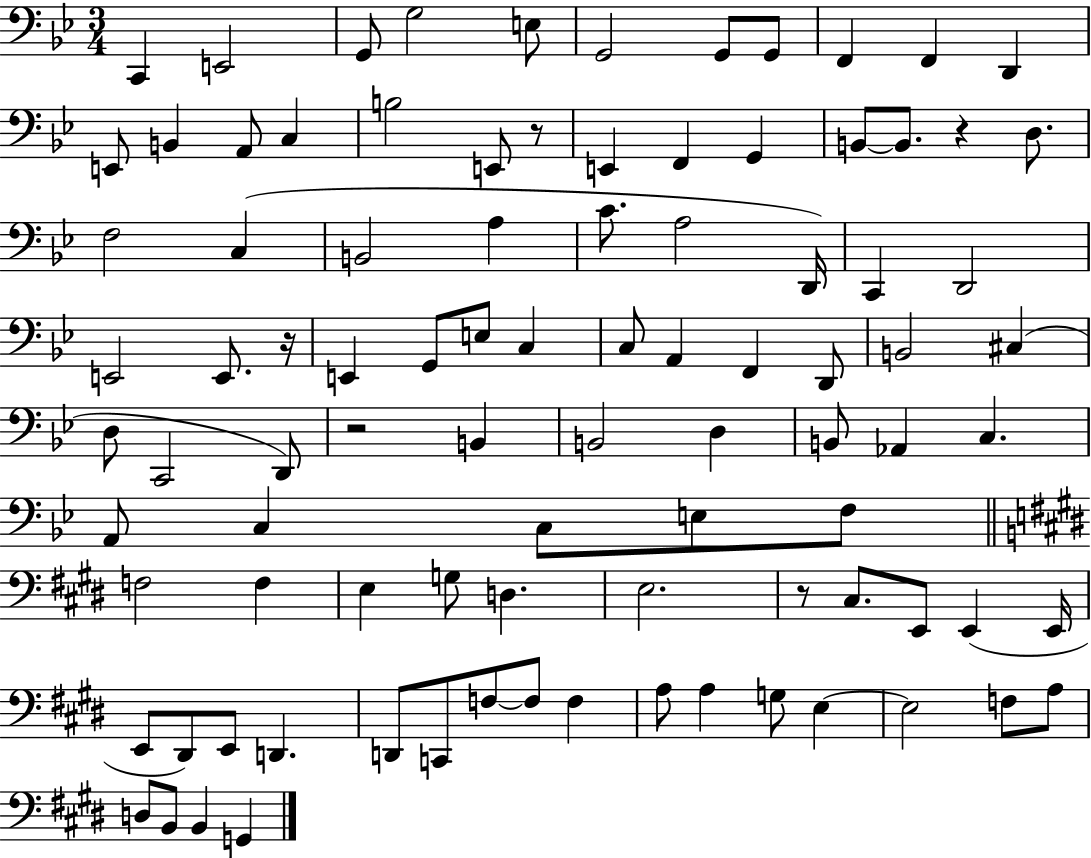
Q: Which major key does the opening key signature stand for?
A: Bb major